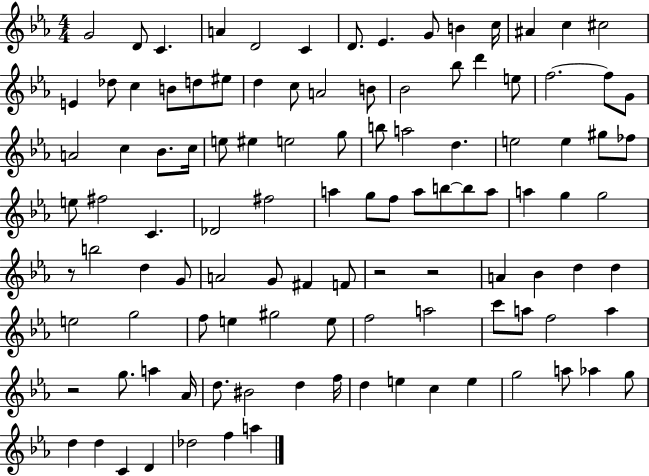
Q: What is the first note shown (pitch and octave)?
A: G4